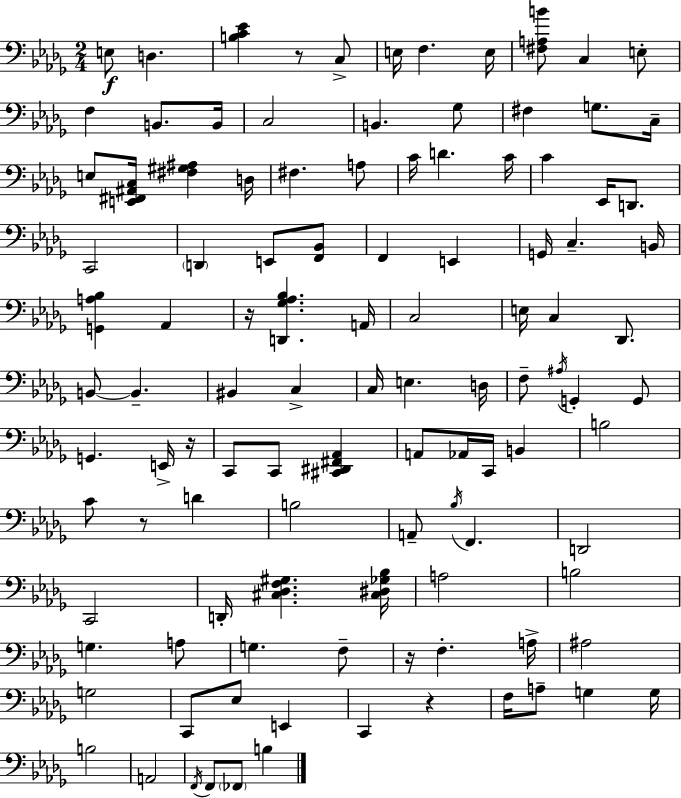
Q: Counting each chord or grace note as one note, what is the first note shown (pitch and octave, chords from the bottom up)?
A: E3